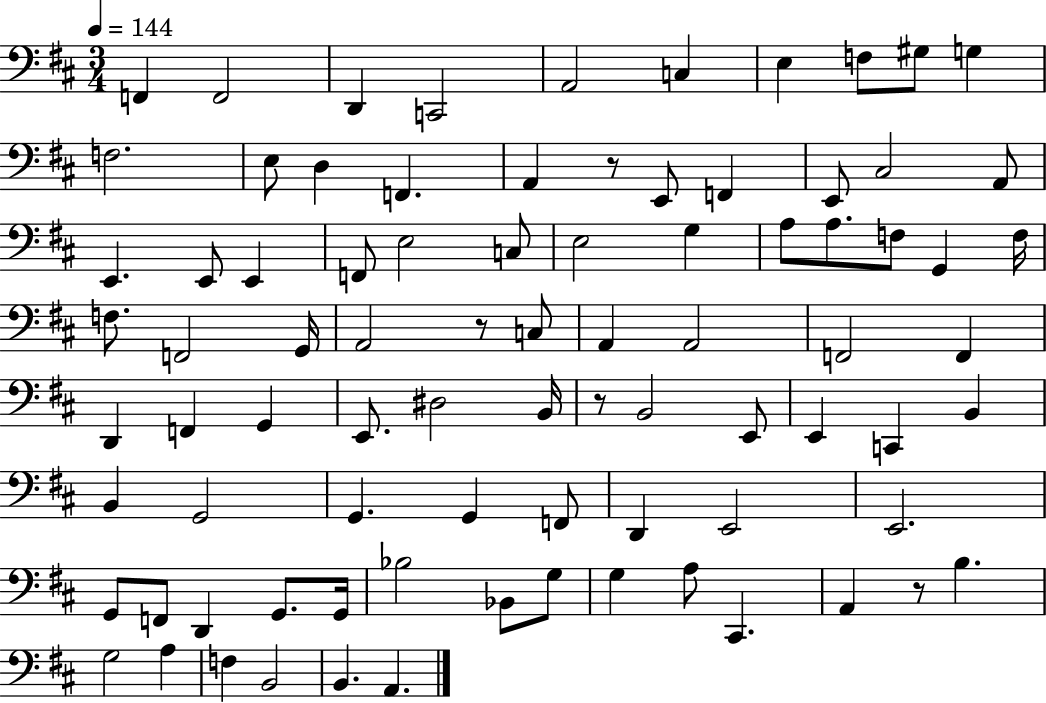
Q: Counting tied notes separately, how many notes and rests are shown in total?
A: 84